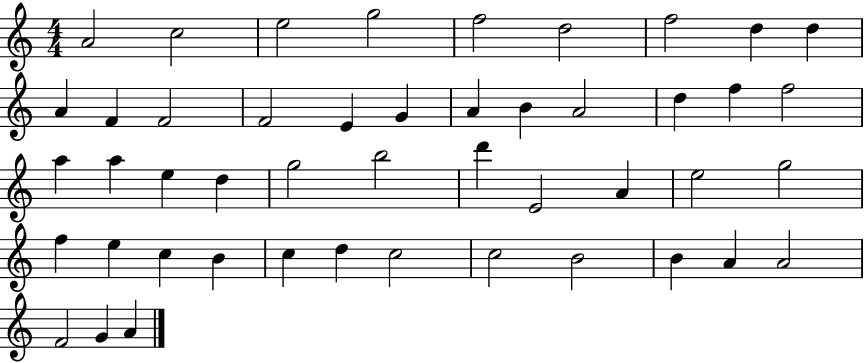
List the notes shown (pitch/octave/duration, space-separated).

A4/h C5/h E5/h G5/h F5/h D5/h F5/h D5/q D5/q A4/q F4/q F4/h F4/h E4/q G4/q A4/q B4/q A4/h D5/q F5/q F5/h A5/q A5/q E5/q D5/q G5/h B5/h D6/q E4/h A4/q E5/h G5/h F5/q E5/q C5/q B4/q C5/q D5/q C5/h C5/h B4/h B4/q A4/q A4/h F4/h G4/q A4/q